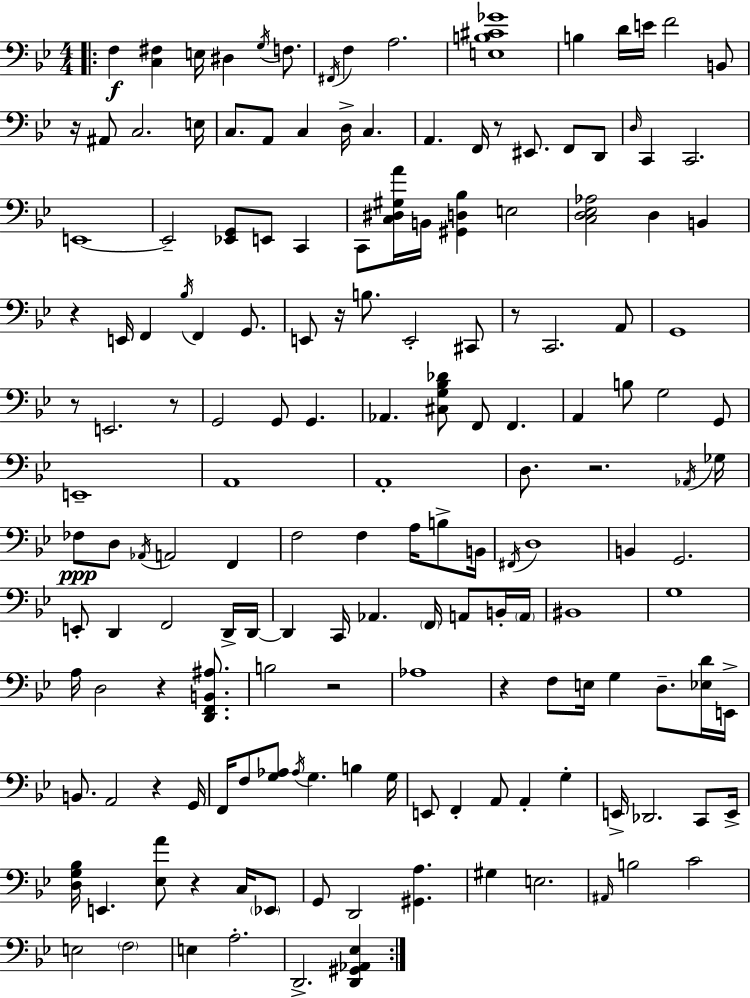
F3/q [C3,F#3]/q E3/s D#3/q {G3/s} F3/e. {F#2/s} F3/q A3/h. [E3,B3,C#4,Gb4]/w B3/q D4/s E4/s F4/h B2/e R/s A#2/e C3/h. E3/s C3/e. A2/e C3/q D3/s C3/q. A2/q. F2/s R/e E#2/e. F2/e D2/e {D3/s} C2/q C2/h. E2/w E2/h [Eb2,G2]/e E2/e C2/q C2/e [C3,D#3,G#3,A4]/s B2/s [G#2,D3,Bb3]/q E3/h [C3,D3,Eb3,Ab3]/h D3/q B2/q R/q E2/s F2/q {Bb3/s} F2/q G2/e. E2/e R/s B3/e. E2/h C#2/e R/e C2/h. A2/e G2/w R/e E2/h. R/e G2/h G2/e G2/q. Ab2/q. [C#3,G3,Bb3,Db4]/e F2/e F2/q. A2/q B3/e G3/h G2/e E2/w A2/w A2/w D3/e. R/h. {Ab2/s} Gb3/s Fb3/e D3/e {Ab2/s} A2/h F2/q F3/h F3/q A3/s B3/e B2/s {F#2/s} D3/w B2/q G2/h. E2/e D2/q F2/h D2/s D2/s D2/q C2/s Ab2/q. F2/s A2/e B2/s A2/s B#2/w G3/w A3/s D3/h R/q [D2,F2,B2,A#3]/e. B3/h R/h Ab3/w R/q F3/e E3/s G3/q D3/e. [Eb3,D4]/s E2/s B2/e. A2/h R/q G2/s F2/s F3/e [G3,Ab3]/e {Ab3/s} G3/q. B3/q G3/s E2/e F2/q A2/e A2/q G3/q E2/s Db2/h. C2/e E2/s [D3,G3,Bb3]/s E2/q. [Eb3,A4]/e R/q C3/s Eb2/e G2/e D2/h [G#2,A3]/q. G#3/q E3/h. {A#2/s} B3/h C4/h E3/h F3/h E3/q A3/h. D2/h. [D2,G#2,Ab2,Eb3]/q